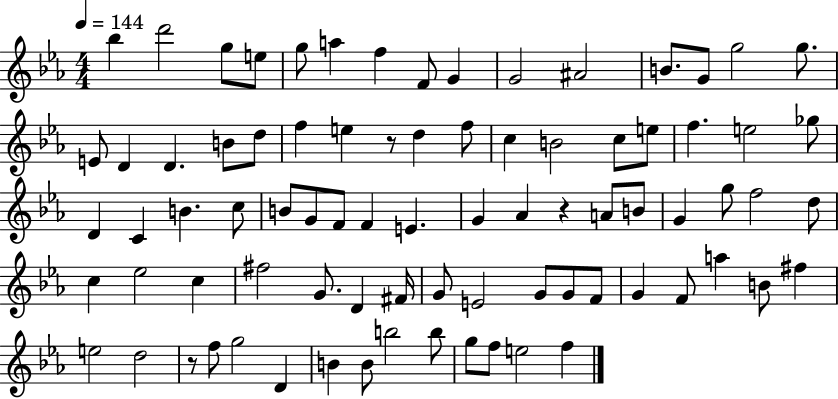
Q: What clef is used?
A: treble